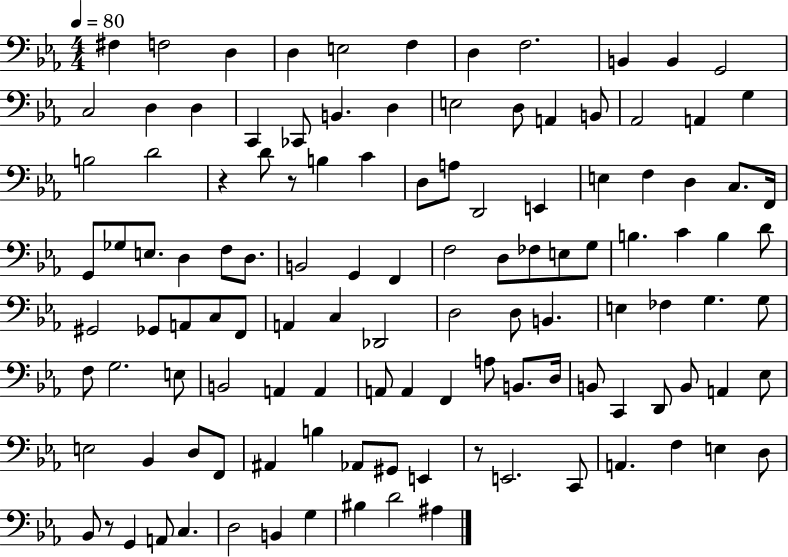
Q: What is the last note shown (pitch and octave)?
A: A#3